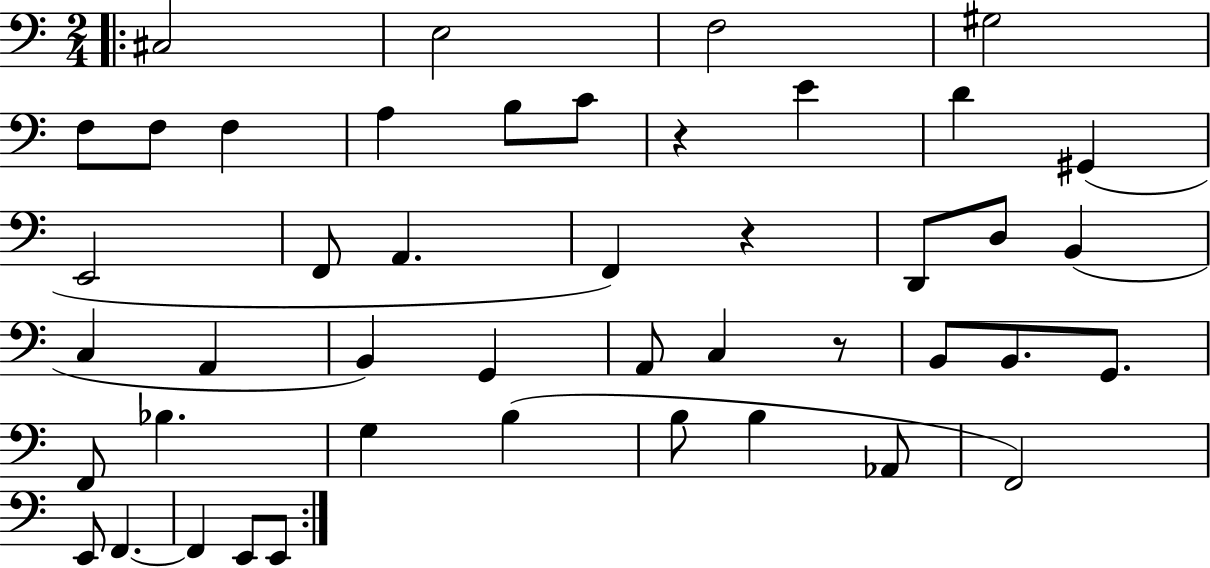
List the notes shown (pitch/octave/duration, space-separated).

C#3/h E3/h F3/h G#3/h F3/e F3/e F3/q A3/q B3/e C4/e R/q E4/q D4/q G#2/q E2/h F2/e A2/q. F2/q R/q D2/e D3/e B2/q C3/q A2/q B2/q G2/q A2/e C3/q R/e B2/e B2/e. G2/e. F2/e Bb3/q. G3/q B3/q B3/e B3/q Ab2/e F2/h E2/e F2/q. F2/q E2/e E2/e